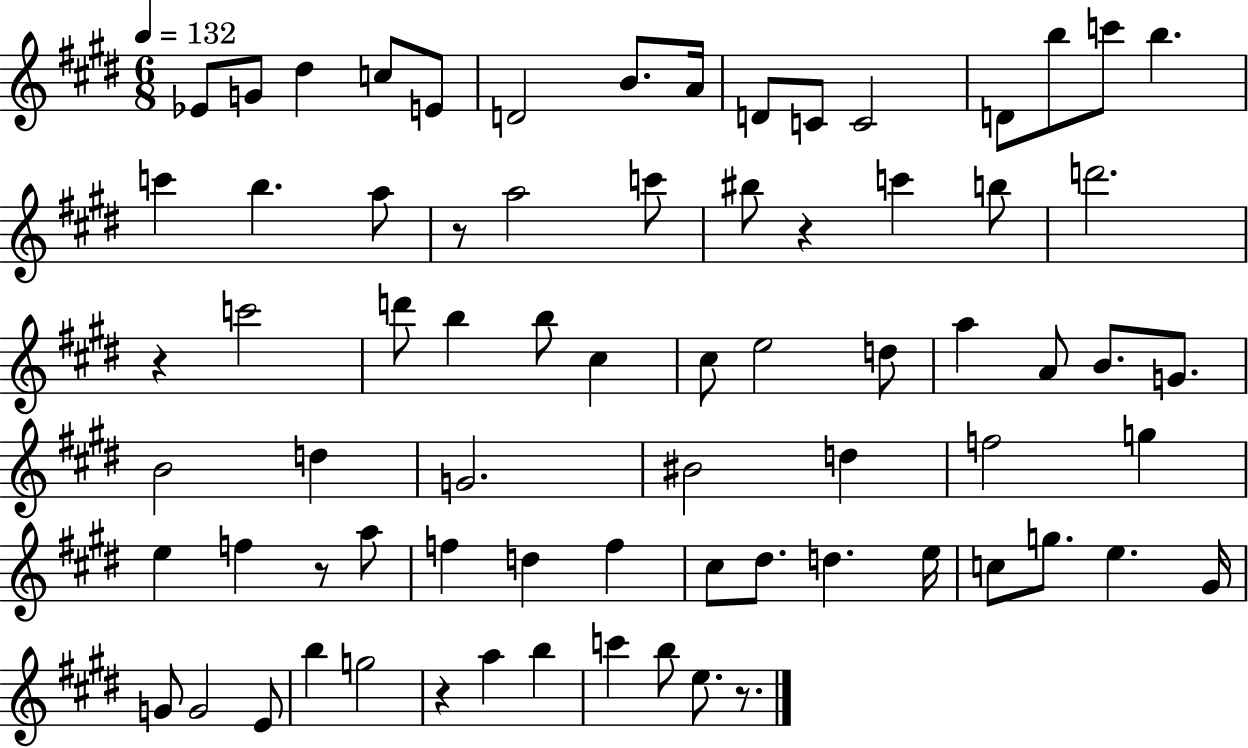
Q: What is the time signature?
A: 6/8